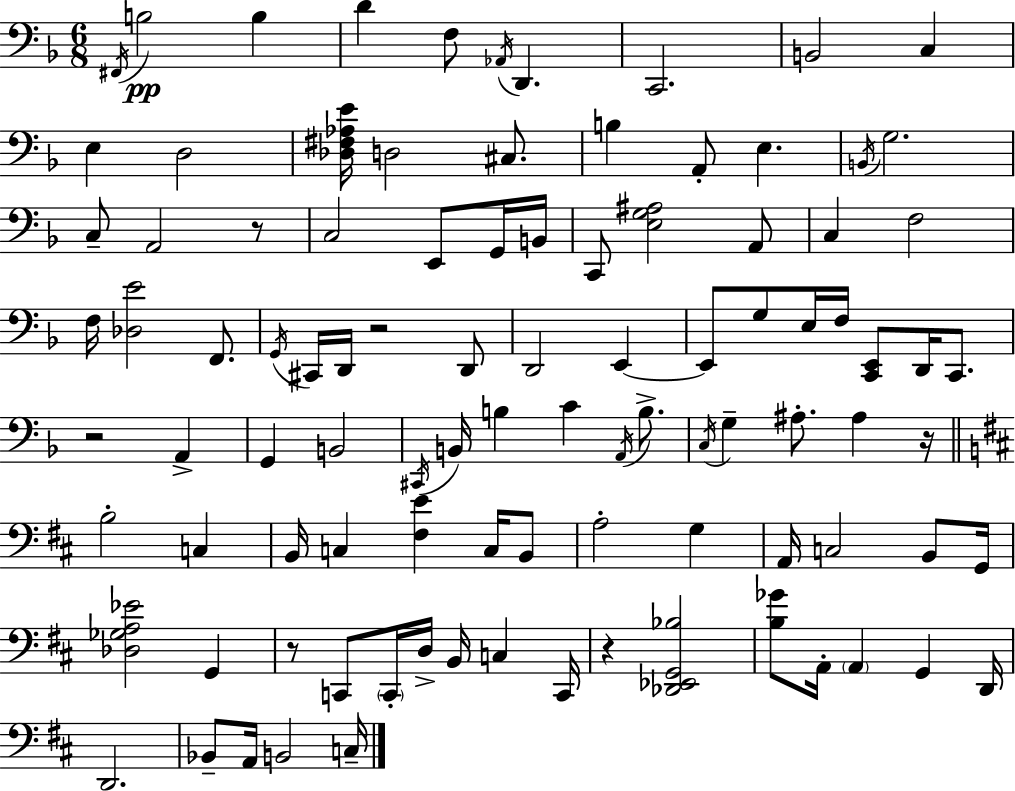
{F#2/s} B3/h B3/q D4/q F3/e {Ab2/s} D2/q. C2/h. B2/h C3/q E3/q D3/h [Db3,F#3,Ab3,E4]/s D3/h C#3/e. B3/q A2/e E3/q. {B2/s} G3/h. C3/e A2/h R/e C3/h E2/e G2/s B2/s C2/e [E3,G3,A#3]/h A2/e C3/q F3/h F3/s [Db3,E4]/h F2/e. {G2/s} C#2/s D2/s R/h D2/e D2/h E2/q E2/e G3/e E3/s F3/s [C2,E2]/e D2/s C2/e. R/h A2/q G2/q B2/h {C#2/s} B2/s B3/q C4/q {A2/s} B3/e. {C3/s} G3/q A#3/e. A#3/q R/s B3/h C3/q B2/s C3/q [F#3,E4]/q C3/s B2/e A3/h G3/q A2/s C3/h B2/e G2/s [Db3,Gb3,A3,Eb4]/h G2/q R/e C2/e C2/s D3/s B2/s C3/q C2/s R/q [Db2,Eb2,G2,Bb3]/h [B3,Gb4]/e A2/s A2/q G2/q D2/s D2/h. Bb2/e A2/s B2/h C3/s